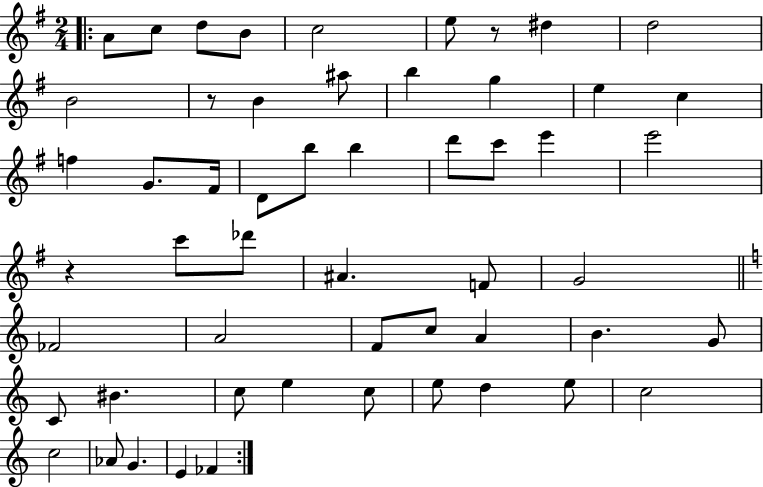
A4/e C5/e D5/e B4/e C5/h E5/e R/e D#5/q D5/h B4/h R/e B4/q A#5/e B5/q G5/q E5/q C5/q F5/q G4/e. F#4/s D4/e B5/e B5/q D6/e C6/e E6/q E6/h R/q C6/e Db6/e A#4/q. F4/e G4/h Fb4/h A4/h F4/e C5/e A4/q B4/q. G4/e C4/e B#4/q. C5/e E5/q C5/e E5/e D5/q E5/e C5/h C5/h Ab4/e G4/q. E4/q Fb4/q